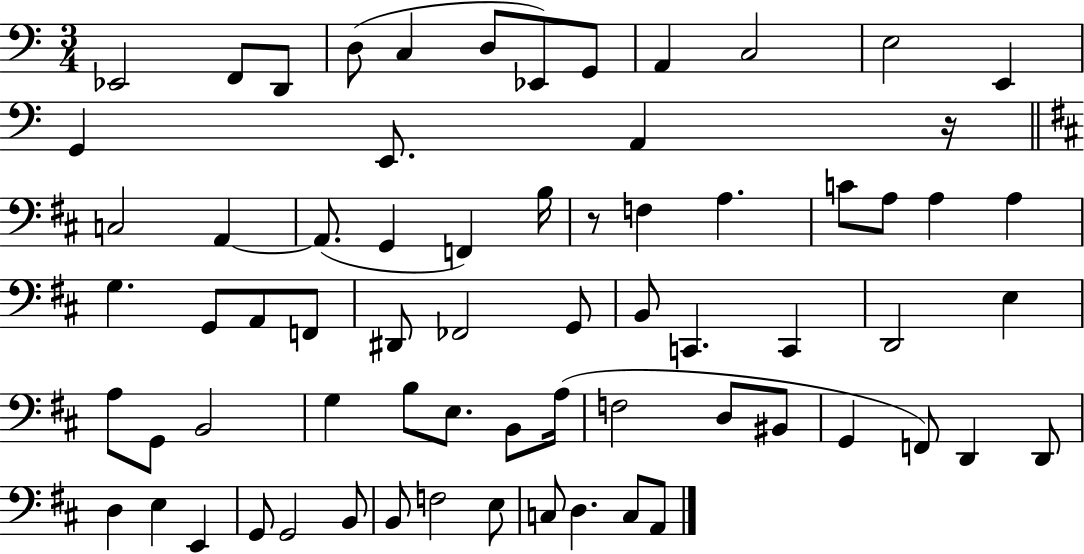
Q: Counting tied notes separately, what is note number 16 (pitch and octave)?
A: C3